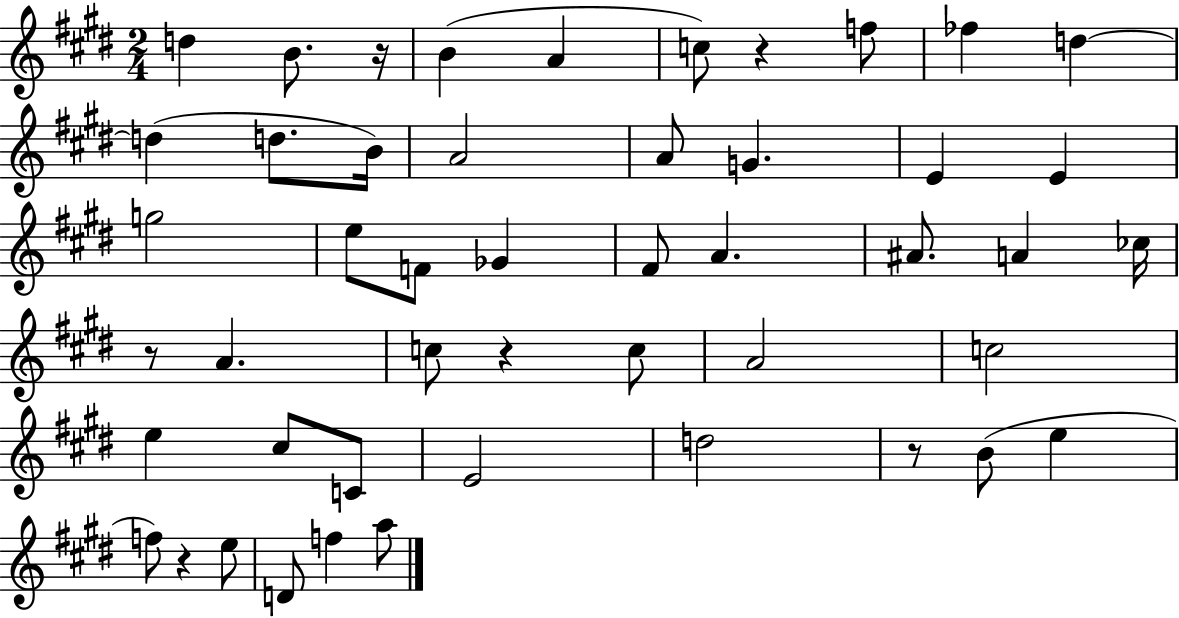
X:1
T:
M:2/4
L:1/8
K:E
=d2 B3/2 z/2 | (B2 A2 | =c) z2 =f | _f2 =d2- |
(=d2 =d3/2 B/2) | A4 | A =G3 | E2 E2 |
=g4 | e =F _G2 | F A3 | ^A3/2 =A2 _c/2 |
z A3 | =c z2 =c | A4 | =c4 |
e2 c =C | E4 | =d4 | z (B e2 |
=f) z2 e | =D =f2 a |]